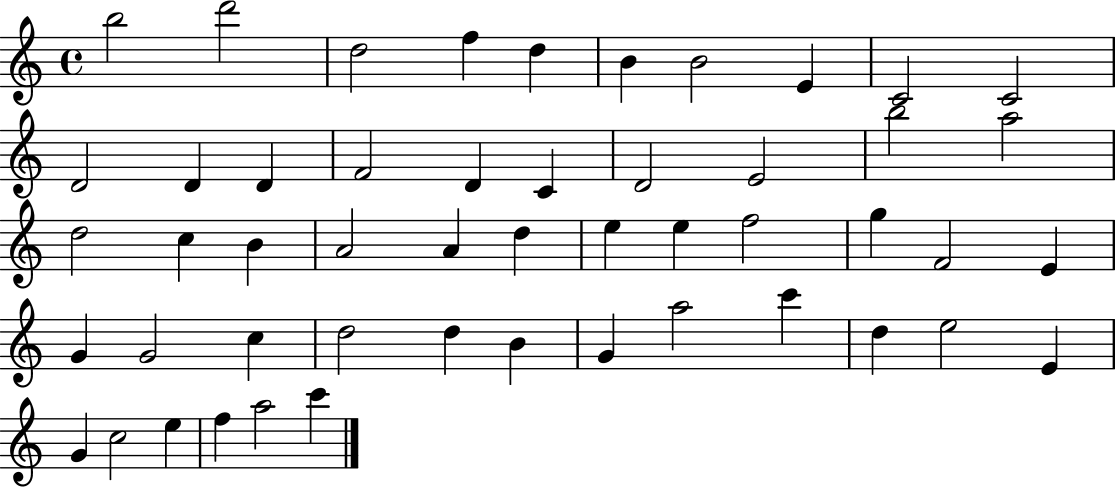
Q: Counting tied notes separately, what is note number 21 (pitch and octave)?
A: D5